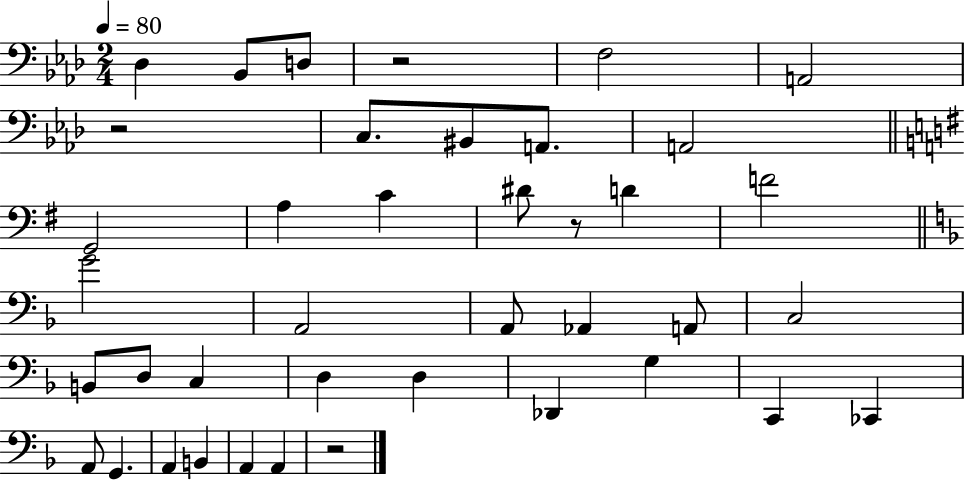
Db3/q Bb2/e D3/e R/h F3/h A2/h R/h C3/e. B#2/e A2/e. A2/h G2/h A3/q C4/q D#4/e R/e D4/q F4/h G4/h A2/h A2/e Ab2/q A2/e C3/h B2/e D3/e C3/q D3/q D3/q Db2/q G3/q C2/q Cb2/q A2/e G2/q. A2/q B2/q A2/q A2/q R/h